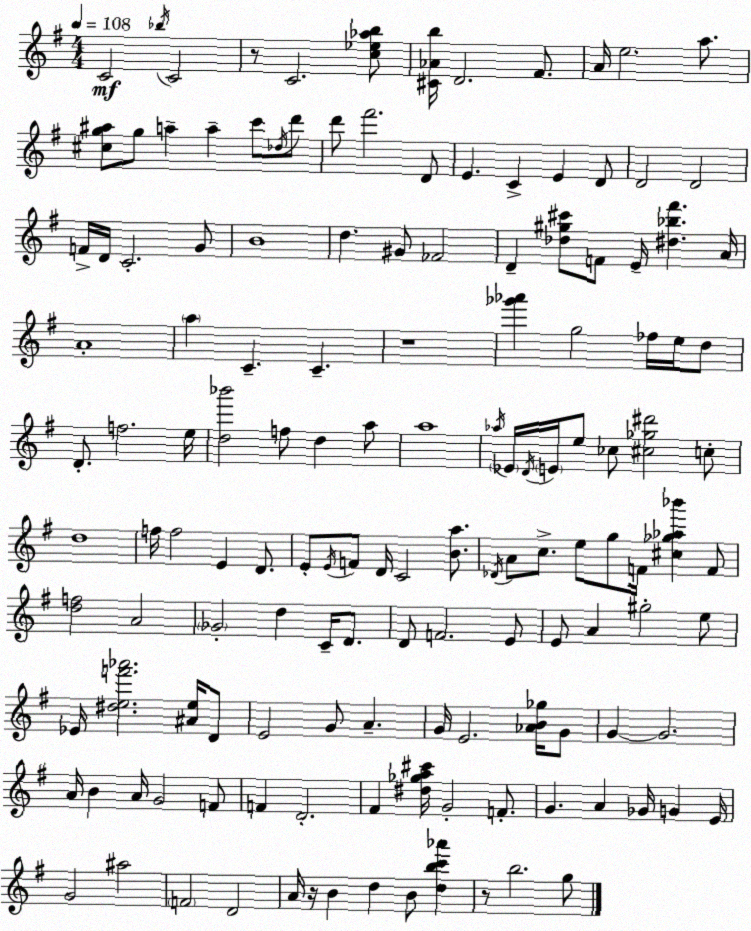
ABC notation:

X:1
T:
M:4/4
L:1/8
Q:1/4=108
K:Em
!mf!C4 {/_b/2} C4 | z C6 [c_e_ab] | [^C_Ab]/2 D6 F3/2 | A/2 e6 a3/2 |
[^cg^a] g !tenuto!=a2 !tenuto!=a2 =c' {/_d/2} =d' | d' f'6 D | E3 !accent!C2 E2 D | D4 D4 |
!accent!=F/2 D/2 .C6 G | B8 | d3 ^G _F4 | !tenuto!D2 [_d^g^c'] =F !tenuto!E/2 [^d_b^f']3 A/2 |
.A8 | a2 !tenuto!C3 !tenuto!C3 | z8 | [_g'_a']2 =g4 _f/2 e/2 d |
.D3/2 =f6 e/2 | [d_b']4 =f d2 a | a8 | {/_a/2} _E/2 {/D/2} =E/2 =e _c [^c_g^d']4 .=c |
d8 | =f/2 =f4 E2 D3/2 | .E {/E/2} =F D/2 C4 [Ba]3/2 | {/_D/2} A !accent!c3/2 e g =F/2 [^c_g_a_b']2 =F |
[d=f]4 A4 | ._G4 d2 !tenuto!C/2 D3/2 | D =F6 E | E A2 .^g4 e |
_E/2 [^d=e=f'_a']6 [^A=e]/2 =D | E4 G !tenuto!A3 | G/2 E6 [_AB_g]/2 =G | G2- G6 |
A/2 B2 A/2 G4 =F | =F2 .D6 | F2 [^d_ga^c']/2 .=G4 .=F3/2 | G3 A2 _G/2 =G2 E/2 |
G4 ^a4 | =F4 D4 | A/2 z/2 B2 d2 B [dbc'_a']2 | z b6 g |]